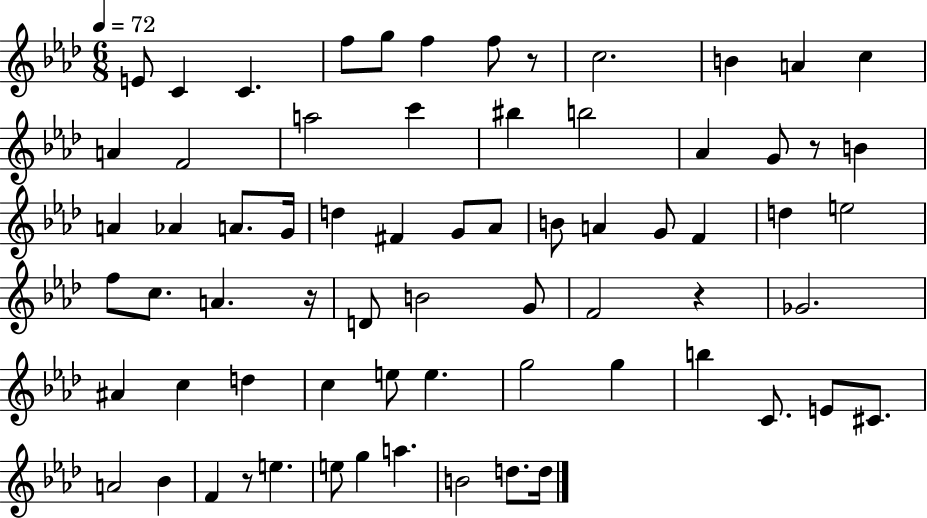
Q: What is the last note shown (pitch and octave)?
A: D5